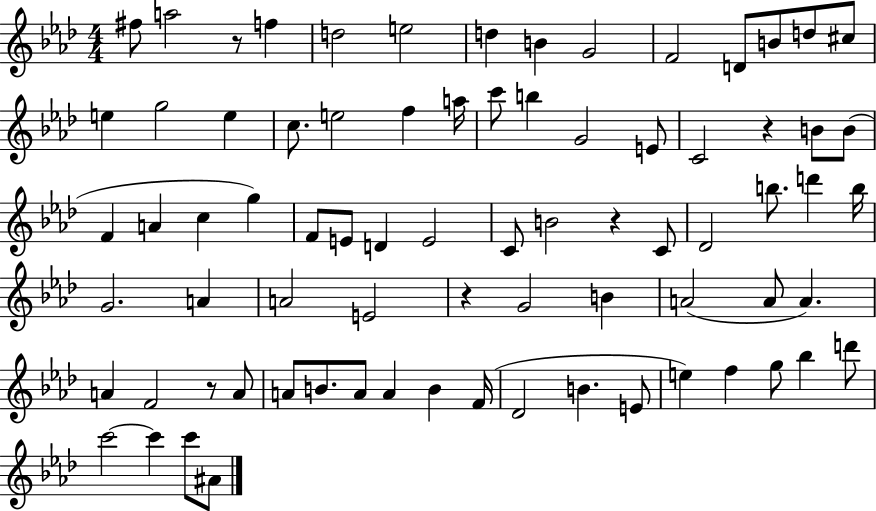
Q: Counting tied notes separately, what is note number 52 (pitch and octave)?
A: A4